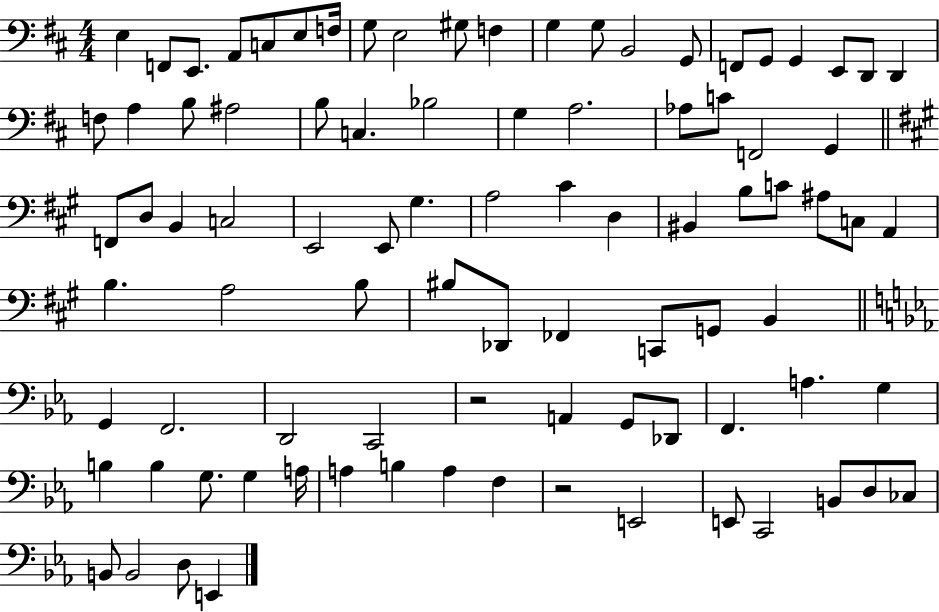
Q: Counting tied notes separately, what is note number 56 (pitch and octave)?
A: Fb2